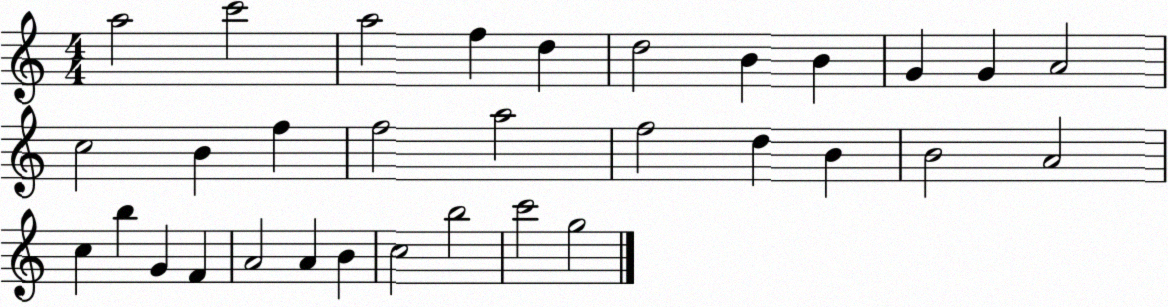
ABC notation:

X:1
T:
M:4/4
L:1/8
K:C
a4 c'4 | a4 f2 d2 | d4 B2 B2 | G2 G2 A4 |
c4 B2 f2 | f4 a4 | f4 d2 B2 | B4 A4 |
c2 b2 G2 F2 | A4 A2 B2 | c4 b4 | c'4 g4 |]